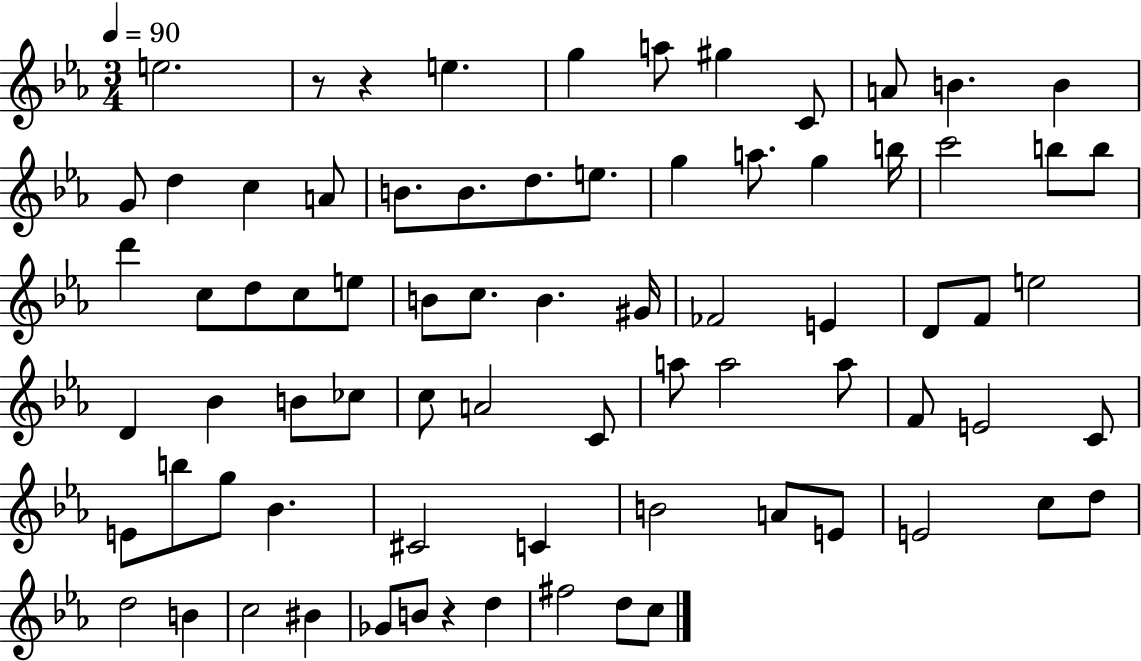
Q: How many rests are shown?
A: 3